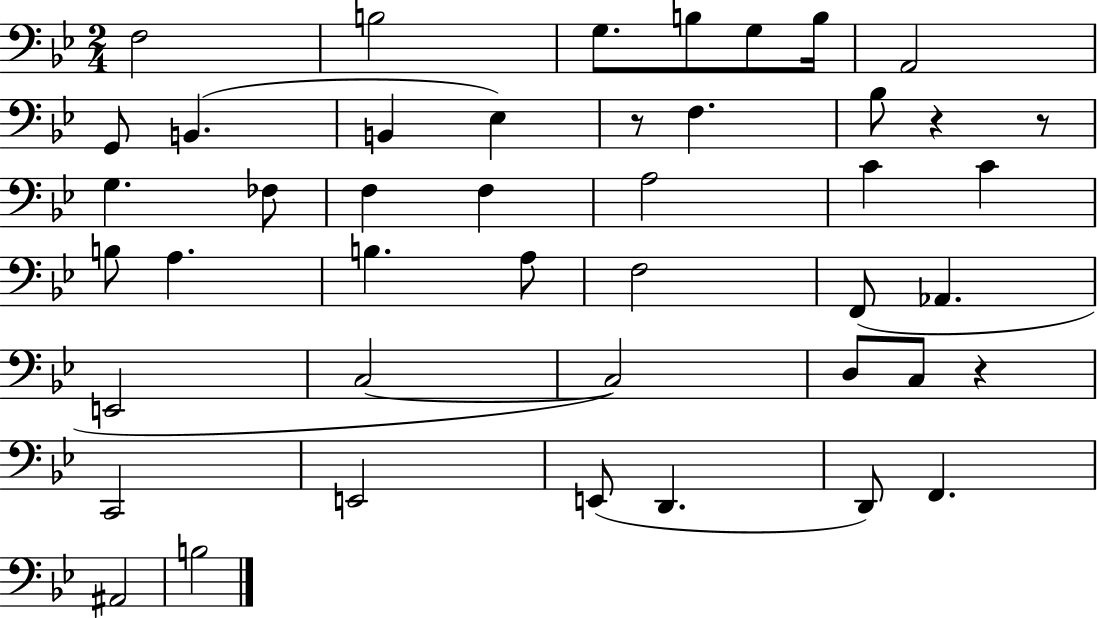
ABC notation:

X:1
T:
M:2/4
L:1/8
K:Bb clef=bass
F,4 | =B,4 | G,3/2 =B, G, =B,/2 | A,,4 |
G,, (=B,,3 | =B,,2 E,2) | z F,3 | B, z2 z |
G,3 _F, | F,2 F,2 | A,4 | C2 C2 |
=B, A,3 | =B,3 A, | F,4 | (F,, _A,,3 |
=E,,4 | C,4- | C,4) | D, C, z2 |
C,,4 | =E,,4 | (=E,, D,,3 | D,,) F,,3 |
^A,,4 | =B,4 |]